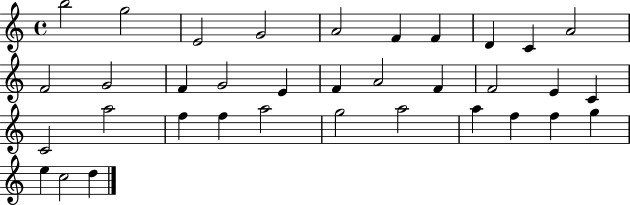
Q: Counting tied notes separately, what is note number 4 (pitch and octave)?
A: G4